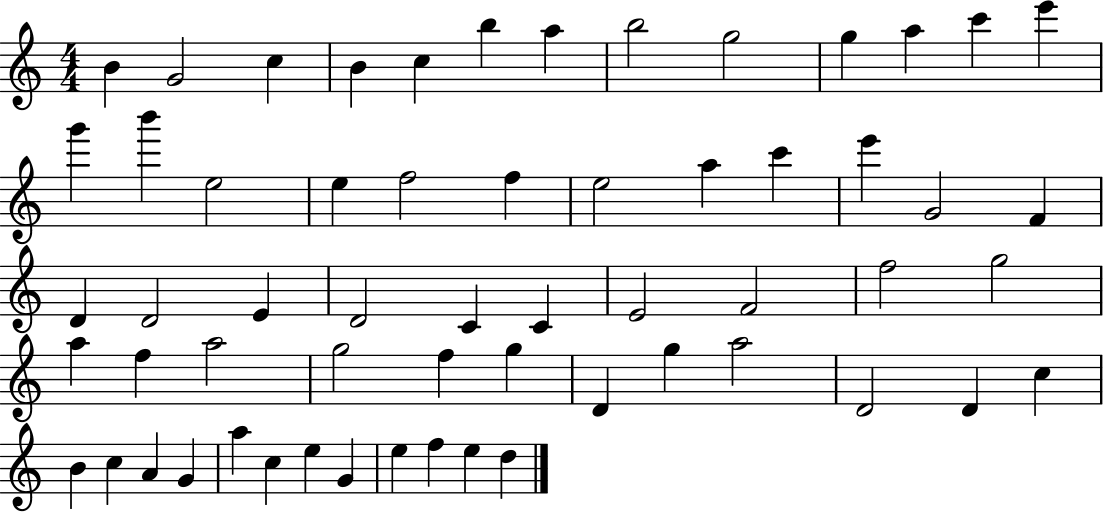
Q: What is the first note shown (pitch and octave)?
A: B4